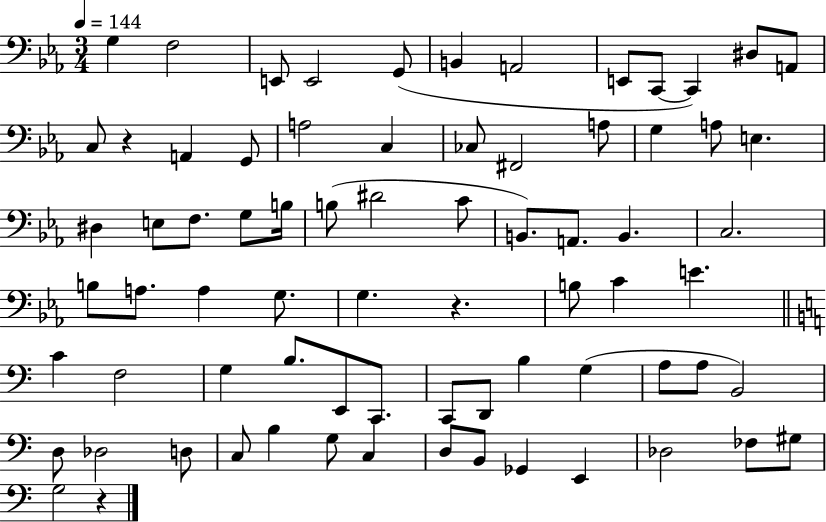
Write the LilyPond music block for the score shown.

{
  \clef bass
  \numericTimeSignature
  \time 3/4
  \key ees \major
  \tempo 4 = 144
  g4 f2 | e,8 e,2 g,8( | b,4 a,2 | e,8 c,8~ c,4) dis8 a,8 | \break c8 r4 a,4 g,8 | a2 c4 | ces8 fis,2 a8 | g4 a8 e4. | \break dis4 e8 f8. g8 b16 | b8( dis'2 c'8 | b,8.) a,8. b,4. | c2. | \break b8 a8. a4 g8. | g4. r4. | b8 c'4 e'4. | \bar "||" \break \key a \minor c'4 f2 | g4 b8. e,8 c,8. | c,8 d,8 b4 g4( | a8 a8 b,2) | \break d8 des2 d8 | c8 b4 g8 c4 | d8 b,8 ges,4 e,4 | des2 fes8 gis8 | \break g2 r4 | \bar "|."
}